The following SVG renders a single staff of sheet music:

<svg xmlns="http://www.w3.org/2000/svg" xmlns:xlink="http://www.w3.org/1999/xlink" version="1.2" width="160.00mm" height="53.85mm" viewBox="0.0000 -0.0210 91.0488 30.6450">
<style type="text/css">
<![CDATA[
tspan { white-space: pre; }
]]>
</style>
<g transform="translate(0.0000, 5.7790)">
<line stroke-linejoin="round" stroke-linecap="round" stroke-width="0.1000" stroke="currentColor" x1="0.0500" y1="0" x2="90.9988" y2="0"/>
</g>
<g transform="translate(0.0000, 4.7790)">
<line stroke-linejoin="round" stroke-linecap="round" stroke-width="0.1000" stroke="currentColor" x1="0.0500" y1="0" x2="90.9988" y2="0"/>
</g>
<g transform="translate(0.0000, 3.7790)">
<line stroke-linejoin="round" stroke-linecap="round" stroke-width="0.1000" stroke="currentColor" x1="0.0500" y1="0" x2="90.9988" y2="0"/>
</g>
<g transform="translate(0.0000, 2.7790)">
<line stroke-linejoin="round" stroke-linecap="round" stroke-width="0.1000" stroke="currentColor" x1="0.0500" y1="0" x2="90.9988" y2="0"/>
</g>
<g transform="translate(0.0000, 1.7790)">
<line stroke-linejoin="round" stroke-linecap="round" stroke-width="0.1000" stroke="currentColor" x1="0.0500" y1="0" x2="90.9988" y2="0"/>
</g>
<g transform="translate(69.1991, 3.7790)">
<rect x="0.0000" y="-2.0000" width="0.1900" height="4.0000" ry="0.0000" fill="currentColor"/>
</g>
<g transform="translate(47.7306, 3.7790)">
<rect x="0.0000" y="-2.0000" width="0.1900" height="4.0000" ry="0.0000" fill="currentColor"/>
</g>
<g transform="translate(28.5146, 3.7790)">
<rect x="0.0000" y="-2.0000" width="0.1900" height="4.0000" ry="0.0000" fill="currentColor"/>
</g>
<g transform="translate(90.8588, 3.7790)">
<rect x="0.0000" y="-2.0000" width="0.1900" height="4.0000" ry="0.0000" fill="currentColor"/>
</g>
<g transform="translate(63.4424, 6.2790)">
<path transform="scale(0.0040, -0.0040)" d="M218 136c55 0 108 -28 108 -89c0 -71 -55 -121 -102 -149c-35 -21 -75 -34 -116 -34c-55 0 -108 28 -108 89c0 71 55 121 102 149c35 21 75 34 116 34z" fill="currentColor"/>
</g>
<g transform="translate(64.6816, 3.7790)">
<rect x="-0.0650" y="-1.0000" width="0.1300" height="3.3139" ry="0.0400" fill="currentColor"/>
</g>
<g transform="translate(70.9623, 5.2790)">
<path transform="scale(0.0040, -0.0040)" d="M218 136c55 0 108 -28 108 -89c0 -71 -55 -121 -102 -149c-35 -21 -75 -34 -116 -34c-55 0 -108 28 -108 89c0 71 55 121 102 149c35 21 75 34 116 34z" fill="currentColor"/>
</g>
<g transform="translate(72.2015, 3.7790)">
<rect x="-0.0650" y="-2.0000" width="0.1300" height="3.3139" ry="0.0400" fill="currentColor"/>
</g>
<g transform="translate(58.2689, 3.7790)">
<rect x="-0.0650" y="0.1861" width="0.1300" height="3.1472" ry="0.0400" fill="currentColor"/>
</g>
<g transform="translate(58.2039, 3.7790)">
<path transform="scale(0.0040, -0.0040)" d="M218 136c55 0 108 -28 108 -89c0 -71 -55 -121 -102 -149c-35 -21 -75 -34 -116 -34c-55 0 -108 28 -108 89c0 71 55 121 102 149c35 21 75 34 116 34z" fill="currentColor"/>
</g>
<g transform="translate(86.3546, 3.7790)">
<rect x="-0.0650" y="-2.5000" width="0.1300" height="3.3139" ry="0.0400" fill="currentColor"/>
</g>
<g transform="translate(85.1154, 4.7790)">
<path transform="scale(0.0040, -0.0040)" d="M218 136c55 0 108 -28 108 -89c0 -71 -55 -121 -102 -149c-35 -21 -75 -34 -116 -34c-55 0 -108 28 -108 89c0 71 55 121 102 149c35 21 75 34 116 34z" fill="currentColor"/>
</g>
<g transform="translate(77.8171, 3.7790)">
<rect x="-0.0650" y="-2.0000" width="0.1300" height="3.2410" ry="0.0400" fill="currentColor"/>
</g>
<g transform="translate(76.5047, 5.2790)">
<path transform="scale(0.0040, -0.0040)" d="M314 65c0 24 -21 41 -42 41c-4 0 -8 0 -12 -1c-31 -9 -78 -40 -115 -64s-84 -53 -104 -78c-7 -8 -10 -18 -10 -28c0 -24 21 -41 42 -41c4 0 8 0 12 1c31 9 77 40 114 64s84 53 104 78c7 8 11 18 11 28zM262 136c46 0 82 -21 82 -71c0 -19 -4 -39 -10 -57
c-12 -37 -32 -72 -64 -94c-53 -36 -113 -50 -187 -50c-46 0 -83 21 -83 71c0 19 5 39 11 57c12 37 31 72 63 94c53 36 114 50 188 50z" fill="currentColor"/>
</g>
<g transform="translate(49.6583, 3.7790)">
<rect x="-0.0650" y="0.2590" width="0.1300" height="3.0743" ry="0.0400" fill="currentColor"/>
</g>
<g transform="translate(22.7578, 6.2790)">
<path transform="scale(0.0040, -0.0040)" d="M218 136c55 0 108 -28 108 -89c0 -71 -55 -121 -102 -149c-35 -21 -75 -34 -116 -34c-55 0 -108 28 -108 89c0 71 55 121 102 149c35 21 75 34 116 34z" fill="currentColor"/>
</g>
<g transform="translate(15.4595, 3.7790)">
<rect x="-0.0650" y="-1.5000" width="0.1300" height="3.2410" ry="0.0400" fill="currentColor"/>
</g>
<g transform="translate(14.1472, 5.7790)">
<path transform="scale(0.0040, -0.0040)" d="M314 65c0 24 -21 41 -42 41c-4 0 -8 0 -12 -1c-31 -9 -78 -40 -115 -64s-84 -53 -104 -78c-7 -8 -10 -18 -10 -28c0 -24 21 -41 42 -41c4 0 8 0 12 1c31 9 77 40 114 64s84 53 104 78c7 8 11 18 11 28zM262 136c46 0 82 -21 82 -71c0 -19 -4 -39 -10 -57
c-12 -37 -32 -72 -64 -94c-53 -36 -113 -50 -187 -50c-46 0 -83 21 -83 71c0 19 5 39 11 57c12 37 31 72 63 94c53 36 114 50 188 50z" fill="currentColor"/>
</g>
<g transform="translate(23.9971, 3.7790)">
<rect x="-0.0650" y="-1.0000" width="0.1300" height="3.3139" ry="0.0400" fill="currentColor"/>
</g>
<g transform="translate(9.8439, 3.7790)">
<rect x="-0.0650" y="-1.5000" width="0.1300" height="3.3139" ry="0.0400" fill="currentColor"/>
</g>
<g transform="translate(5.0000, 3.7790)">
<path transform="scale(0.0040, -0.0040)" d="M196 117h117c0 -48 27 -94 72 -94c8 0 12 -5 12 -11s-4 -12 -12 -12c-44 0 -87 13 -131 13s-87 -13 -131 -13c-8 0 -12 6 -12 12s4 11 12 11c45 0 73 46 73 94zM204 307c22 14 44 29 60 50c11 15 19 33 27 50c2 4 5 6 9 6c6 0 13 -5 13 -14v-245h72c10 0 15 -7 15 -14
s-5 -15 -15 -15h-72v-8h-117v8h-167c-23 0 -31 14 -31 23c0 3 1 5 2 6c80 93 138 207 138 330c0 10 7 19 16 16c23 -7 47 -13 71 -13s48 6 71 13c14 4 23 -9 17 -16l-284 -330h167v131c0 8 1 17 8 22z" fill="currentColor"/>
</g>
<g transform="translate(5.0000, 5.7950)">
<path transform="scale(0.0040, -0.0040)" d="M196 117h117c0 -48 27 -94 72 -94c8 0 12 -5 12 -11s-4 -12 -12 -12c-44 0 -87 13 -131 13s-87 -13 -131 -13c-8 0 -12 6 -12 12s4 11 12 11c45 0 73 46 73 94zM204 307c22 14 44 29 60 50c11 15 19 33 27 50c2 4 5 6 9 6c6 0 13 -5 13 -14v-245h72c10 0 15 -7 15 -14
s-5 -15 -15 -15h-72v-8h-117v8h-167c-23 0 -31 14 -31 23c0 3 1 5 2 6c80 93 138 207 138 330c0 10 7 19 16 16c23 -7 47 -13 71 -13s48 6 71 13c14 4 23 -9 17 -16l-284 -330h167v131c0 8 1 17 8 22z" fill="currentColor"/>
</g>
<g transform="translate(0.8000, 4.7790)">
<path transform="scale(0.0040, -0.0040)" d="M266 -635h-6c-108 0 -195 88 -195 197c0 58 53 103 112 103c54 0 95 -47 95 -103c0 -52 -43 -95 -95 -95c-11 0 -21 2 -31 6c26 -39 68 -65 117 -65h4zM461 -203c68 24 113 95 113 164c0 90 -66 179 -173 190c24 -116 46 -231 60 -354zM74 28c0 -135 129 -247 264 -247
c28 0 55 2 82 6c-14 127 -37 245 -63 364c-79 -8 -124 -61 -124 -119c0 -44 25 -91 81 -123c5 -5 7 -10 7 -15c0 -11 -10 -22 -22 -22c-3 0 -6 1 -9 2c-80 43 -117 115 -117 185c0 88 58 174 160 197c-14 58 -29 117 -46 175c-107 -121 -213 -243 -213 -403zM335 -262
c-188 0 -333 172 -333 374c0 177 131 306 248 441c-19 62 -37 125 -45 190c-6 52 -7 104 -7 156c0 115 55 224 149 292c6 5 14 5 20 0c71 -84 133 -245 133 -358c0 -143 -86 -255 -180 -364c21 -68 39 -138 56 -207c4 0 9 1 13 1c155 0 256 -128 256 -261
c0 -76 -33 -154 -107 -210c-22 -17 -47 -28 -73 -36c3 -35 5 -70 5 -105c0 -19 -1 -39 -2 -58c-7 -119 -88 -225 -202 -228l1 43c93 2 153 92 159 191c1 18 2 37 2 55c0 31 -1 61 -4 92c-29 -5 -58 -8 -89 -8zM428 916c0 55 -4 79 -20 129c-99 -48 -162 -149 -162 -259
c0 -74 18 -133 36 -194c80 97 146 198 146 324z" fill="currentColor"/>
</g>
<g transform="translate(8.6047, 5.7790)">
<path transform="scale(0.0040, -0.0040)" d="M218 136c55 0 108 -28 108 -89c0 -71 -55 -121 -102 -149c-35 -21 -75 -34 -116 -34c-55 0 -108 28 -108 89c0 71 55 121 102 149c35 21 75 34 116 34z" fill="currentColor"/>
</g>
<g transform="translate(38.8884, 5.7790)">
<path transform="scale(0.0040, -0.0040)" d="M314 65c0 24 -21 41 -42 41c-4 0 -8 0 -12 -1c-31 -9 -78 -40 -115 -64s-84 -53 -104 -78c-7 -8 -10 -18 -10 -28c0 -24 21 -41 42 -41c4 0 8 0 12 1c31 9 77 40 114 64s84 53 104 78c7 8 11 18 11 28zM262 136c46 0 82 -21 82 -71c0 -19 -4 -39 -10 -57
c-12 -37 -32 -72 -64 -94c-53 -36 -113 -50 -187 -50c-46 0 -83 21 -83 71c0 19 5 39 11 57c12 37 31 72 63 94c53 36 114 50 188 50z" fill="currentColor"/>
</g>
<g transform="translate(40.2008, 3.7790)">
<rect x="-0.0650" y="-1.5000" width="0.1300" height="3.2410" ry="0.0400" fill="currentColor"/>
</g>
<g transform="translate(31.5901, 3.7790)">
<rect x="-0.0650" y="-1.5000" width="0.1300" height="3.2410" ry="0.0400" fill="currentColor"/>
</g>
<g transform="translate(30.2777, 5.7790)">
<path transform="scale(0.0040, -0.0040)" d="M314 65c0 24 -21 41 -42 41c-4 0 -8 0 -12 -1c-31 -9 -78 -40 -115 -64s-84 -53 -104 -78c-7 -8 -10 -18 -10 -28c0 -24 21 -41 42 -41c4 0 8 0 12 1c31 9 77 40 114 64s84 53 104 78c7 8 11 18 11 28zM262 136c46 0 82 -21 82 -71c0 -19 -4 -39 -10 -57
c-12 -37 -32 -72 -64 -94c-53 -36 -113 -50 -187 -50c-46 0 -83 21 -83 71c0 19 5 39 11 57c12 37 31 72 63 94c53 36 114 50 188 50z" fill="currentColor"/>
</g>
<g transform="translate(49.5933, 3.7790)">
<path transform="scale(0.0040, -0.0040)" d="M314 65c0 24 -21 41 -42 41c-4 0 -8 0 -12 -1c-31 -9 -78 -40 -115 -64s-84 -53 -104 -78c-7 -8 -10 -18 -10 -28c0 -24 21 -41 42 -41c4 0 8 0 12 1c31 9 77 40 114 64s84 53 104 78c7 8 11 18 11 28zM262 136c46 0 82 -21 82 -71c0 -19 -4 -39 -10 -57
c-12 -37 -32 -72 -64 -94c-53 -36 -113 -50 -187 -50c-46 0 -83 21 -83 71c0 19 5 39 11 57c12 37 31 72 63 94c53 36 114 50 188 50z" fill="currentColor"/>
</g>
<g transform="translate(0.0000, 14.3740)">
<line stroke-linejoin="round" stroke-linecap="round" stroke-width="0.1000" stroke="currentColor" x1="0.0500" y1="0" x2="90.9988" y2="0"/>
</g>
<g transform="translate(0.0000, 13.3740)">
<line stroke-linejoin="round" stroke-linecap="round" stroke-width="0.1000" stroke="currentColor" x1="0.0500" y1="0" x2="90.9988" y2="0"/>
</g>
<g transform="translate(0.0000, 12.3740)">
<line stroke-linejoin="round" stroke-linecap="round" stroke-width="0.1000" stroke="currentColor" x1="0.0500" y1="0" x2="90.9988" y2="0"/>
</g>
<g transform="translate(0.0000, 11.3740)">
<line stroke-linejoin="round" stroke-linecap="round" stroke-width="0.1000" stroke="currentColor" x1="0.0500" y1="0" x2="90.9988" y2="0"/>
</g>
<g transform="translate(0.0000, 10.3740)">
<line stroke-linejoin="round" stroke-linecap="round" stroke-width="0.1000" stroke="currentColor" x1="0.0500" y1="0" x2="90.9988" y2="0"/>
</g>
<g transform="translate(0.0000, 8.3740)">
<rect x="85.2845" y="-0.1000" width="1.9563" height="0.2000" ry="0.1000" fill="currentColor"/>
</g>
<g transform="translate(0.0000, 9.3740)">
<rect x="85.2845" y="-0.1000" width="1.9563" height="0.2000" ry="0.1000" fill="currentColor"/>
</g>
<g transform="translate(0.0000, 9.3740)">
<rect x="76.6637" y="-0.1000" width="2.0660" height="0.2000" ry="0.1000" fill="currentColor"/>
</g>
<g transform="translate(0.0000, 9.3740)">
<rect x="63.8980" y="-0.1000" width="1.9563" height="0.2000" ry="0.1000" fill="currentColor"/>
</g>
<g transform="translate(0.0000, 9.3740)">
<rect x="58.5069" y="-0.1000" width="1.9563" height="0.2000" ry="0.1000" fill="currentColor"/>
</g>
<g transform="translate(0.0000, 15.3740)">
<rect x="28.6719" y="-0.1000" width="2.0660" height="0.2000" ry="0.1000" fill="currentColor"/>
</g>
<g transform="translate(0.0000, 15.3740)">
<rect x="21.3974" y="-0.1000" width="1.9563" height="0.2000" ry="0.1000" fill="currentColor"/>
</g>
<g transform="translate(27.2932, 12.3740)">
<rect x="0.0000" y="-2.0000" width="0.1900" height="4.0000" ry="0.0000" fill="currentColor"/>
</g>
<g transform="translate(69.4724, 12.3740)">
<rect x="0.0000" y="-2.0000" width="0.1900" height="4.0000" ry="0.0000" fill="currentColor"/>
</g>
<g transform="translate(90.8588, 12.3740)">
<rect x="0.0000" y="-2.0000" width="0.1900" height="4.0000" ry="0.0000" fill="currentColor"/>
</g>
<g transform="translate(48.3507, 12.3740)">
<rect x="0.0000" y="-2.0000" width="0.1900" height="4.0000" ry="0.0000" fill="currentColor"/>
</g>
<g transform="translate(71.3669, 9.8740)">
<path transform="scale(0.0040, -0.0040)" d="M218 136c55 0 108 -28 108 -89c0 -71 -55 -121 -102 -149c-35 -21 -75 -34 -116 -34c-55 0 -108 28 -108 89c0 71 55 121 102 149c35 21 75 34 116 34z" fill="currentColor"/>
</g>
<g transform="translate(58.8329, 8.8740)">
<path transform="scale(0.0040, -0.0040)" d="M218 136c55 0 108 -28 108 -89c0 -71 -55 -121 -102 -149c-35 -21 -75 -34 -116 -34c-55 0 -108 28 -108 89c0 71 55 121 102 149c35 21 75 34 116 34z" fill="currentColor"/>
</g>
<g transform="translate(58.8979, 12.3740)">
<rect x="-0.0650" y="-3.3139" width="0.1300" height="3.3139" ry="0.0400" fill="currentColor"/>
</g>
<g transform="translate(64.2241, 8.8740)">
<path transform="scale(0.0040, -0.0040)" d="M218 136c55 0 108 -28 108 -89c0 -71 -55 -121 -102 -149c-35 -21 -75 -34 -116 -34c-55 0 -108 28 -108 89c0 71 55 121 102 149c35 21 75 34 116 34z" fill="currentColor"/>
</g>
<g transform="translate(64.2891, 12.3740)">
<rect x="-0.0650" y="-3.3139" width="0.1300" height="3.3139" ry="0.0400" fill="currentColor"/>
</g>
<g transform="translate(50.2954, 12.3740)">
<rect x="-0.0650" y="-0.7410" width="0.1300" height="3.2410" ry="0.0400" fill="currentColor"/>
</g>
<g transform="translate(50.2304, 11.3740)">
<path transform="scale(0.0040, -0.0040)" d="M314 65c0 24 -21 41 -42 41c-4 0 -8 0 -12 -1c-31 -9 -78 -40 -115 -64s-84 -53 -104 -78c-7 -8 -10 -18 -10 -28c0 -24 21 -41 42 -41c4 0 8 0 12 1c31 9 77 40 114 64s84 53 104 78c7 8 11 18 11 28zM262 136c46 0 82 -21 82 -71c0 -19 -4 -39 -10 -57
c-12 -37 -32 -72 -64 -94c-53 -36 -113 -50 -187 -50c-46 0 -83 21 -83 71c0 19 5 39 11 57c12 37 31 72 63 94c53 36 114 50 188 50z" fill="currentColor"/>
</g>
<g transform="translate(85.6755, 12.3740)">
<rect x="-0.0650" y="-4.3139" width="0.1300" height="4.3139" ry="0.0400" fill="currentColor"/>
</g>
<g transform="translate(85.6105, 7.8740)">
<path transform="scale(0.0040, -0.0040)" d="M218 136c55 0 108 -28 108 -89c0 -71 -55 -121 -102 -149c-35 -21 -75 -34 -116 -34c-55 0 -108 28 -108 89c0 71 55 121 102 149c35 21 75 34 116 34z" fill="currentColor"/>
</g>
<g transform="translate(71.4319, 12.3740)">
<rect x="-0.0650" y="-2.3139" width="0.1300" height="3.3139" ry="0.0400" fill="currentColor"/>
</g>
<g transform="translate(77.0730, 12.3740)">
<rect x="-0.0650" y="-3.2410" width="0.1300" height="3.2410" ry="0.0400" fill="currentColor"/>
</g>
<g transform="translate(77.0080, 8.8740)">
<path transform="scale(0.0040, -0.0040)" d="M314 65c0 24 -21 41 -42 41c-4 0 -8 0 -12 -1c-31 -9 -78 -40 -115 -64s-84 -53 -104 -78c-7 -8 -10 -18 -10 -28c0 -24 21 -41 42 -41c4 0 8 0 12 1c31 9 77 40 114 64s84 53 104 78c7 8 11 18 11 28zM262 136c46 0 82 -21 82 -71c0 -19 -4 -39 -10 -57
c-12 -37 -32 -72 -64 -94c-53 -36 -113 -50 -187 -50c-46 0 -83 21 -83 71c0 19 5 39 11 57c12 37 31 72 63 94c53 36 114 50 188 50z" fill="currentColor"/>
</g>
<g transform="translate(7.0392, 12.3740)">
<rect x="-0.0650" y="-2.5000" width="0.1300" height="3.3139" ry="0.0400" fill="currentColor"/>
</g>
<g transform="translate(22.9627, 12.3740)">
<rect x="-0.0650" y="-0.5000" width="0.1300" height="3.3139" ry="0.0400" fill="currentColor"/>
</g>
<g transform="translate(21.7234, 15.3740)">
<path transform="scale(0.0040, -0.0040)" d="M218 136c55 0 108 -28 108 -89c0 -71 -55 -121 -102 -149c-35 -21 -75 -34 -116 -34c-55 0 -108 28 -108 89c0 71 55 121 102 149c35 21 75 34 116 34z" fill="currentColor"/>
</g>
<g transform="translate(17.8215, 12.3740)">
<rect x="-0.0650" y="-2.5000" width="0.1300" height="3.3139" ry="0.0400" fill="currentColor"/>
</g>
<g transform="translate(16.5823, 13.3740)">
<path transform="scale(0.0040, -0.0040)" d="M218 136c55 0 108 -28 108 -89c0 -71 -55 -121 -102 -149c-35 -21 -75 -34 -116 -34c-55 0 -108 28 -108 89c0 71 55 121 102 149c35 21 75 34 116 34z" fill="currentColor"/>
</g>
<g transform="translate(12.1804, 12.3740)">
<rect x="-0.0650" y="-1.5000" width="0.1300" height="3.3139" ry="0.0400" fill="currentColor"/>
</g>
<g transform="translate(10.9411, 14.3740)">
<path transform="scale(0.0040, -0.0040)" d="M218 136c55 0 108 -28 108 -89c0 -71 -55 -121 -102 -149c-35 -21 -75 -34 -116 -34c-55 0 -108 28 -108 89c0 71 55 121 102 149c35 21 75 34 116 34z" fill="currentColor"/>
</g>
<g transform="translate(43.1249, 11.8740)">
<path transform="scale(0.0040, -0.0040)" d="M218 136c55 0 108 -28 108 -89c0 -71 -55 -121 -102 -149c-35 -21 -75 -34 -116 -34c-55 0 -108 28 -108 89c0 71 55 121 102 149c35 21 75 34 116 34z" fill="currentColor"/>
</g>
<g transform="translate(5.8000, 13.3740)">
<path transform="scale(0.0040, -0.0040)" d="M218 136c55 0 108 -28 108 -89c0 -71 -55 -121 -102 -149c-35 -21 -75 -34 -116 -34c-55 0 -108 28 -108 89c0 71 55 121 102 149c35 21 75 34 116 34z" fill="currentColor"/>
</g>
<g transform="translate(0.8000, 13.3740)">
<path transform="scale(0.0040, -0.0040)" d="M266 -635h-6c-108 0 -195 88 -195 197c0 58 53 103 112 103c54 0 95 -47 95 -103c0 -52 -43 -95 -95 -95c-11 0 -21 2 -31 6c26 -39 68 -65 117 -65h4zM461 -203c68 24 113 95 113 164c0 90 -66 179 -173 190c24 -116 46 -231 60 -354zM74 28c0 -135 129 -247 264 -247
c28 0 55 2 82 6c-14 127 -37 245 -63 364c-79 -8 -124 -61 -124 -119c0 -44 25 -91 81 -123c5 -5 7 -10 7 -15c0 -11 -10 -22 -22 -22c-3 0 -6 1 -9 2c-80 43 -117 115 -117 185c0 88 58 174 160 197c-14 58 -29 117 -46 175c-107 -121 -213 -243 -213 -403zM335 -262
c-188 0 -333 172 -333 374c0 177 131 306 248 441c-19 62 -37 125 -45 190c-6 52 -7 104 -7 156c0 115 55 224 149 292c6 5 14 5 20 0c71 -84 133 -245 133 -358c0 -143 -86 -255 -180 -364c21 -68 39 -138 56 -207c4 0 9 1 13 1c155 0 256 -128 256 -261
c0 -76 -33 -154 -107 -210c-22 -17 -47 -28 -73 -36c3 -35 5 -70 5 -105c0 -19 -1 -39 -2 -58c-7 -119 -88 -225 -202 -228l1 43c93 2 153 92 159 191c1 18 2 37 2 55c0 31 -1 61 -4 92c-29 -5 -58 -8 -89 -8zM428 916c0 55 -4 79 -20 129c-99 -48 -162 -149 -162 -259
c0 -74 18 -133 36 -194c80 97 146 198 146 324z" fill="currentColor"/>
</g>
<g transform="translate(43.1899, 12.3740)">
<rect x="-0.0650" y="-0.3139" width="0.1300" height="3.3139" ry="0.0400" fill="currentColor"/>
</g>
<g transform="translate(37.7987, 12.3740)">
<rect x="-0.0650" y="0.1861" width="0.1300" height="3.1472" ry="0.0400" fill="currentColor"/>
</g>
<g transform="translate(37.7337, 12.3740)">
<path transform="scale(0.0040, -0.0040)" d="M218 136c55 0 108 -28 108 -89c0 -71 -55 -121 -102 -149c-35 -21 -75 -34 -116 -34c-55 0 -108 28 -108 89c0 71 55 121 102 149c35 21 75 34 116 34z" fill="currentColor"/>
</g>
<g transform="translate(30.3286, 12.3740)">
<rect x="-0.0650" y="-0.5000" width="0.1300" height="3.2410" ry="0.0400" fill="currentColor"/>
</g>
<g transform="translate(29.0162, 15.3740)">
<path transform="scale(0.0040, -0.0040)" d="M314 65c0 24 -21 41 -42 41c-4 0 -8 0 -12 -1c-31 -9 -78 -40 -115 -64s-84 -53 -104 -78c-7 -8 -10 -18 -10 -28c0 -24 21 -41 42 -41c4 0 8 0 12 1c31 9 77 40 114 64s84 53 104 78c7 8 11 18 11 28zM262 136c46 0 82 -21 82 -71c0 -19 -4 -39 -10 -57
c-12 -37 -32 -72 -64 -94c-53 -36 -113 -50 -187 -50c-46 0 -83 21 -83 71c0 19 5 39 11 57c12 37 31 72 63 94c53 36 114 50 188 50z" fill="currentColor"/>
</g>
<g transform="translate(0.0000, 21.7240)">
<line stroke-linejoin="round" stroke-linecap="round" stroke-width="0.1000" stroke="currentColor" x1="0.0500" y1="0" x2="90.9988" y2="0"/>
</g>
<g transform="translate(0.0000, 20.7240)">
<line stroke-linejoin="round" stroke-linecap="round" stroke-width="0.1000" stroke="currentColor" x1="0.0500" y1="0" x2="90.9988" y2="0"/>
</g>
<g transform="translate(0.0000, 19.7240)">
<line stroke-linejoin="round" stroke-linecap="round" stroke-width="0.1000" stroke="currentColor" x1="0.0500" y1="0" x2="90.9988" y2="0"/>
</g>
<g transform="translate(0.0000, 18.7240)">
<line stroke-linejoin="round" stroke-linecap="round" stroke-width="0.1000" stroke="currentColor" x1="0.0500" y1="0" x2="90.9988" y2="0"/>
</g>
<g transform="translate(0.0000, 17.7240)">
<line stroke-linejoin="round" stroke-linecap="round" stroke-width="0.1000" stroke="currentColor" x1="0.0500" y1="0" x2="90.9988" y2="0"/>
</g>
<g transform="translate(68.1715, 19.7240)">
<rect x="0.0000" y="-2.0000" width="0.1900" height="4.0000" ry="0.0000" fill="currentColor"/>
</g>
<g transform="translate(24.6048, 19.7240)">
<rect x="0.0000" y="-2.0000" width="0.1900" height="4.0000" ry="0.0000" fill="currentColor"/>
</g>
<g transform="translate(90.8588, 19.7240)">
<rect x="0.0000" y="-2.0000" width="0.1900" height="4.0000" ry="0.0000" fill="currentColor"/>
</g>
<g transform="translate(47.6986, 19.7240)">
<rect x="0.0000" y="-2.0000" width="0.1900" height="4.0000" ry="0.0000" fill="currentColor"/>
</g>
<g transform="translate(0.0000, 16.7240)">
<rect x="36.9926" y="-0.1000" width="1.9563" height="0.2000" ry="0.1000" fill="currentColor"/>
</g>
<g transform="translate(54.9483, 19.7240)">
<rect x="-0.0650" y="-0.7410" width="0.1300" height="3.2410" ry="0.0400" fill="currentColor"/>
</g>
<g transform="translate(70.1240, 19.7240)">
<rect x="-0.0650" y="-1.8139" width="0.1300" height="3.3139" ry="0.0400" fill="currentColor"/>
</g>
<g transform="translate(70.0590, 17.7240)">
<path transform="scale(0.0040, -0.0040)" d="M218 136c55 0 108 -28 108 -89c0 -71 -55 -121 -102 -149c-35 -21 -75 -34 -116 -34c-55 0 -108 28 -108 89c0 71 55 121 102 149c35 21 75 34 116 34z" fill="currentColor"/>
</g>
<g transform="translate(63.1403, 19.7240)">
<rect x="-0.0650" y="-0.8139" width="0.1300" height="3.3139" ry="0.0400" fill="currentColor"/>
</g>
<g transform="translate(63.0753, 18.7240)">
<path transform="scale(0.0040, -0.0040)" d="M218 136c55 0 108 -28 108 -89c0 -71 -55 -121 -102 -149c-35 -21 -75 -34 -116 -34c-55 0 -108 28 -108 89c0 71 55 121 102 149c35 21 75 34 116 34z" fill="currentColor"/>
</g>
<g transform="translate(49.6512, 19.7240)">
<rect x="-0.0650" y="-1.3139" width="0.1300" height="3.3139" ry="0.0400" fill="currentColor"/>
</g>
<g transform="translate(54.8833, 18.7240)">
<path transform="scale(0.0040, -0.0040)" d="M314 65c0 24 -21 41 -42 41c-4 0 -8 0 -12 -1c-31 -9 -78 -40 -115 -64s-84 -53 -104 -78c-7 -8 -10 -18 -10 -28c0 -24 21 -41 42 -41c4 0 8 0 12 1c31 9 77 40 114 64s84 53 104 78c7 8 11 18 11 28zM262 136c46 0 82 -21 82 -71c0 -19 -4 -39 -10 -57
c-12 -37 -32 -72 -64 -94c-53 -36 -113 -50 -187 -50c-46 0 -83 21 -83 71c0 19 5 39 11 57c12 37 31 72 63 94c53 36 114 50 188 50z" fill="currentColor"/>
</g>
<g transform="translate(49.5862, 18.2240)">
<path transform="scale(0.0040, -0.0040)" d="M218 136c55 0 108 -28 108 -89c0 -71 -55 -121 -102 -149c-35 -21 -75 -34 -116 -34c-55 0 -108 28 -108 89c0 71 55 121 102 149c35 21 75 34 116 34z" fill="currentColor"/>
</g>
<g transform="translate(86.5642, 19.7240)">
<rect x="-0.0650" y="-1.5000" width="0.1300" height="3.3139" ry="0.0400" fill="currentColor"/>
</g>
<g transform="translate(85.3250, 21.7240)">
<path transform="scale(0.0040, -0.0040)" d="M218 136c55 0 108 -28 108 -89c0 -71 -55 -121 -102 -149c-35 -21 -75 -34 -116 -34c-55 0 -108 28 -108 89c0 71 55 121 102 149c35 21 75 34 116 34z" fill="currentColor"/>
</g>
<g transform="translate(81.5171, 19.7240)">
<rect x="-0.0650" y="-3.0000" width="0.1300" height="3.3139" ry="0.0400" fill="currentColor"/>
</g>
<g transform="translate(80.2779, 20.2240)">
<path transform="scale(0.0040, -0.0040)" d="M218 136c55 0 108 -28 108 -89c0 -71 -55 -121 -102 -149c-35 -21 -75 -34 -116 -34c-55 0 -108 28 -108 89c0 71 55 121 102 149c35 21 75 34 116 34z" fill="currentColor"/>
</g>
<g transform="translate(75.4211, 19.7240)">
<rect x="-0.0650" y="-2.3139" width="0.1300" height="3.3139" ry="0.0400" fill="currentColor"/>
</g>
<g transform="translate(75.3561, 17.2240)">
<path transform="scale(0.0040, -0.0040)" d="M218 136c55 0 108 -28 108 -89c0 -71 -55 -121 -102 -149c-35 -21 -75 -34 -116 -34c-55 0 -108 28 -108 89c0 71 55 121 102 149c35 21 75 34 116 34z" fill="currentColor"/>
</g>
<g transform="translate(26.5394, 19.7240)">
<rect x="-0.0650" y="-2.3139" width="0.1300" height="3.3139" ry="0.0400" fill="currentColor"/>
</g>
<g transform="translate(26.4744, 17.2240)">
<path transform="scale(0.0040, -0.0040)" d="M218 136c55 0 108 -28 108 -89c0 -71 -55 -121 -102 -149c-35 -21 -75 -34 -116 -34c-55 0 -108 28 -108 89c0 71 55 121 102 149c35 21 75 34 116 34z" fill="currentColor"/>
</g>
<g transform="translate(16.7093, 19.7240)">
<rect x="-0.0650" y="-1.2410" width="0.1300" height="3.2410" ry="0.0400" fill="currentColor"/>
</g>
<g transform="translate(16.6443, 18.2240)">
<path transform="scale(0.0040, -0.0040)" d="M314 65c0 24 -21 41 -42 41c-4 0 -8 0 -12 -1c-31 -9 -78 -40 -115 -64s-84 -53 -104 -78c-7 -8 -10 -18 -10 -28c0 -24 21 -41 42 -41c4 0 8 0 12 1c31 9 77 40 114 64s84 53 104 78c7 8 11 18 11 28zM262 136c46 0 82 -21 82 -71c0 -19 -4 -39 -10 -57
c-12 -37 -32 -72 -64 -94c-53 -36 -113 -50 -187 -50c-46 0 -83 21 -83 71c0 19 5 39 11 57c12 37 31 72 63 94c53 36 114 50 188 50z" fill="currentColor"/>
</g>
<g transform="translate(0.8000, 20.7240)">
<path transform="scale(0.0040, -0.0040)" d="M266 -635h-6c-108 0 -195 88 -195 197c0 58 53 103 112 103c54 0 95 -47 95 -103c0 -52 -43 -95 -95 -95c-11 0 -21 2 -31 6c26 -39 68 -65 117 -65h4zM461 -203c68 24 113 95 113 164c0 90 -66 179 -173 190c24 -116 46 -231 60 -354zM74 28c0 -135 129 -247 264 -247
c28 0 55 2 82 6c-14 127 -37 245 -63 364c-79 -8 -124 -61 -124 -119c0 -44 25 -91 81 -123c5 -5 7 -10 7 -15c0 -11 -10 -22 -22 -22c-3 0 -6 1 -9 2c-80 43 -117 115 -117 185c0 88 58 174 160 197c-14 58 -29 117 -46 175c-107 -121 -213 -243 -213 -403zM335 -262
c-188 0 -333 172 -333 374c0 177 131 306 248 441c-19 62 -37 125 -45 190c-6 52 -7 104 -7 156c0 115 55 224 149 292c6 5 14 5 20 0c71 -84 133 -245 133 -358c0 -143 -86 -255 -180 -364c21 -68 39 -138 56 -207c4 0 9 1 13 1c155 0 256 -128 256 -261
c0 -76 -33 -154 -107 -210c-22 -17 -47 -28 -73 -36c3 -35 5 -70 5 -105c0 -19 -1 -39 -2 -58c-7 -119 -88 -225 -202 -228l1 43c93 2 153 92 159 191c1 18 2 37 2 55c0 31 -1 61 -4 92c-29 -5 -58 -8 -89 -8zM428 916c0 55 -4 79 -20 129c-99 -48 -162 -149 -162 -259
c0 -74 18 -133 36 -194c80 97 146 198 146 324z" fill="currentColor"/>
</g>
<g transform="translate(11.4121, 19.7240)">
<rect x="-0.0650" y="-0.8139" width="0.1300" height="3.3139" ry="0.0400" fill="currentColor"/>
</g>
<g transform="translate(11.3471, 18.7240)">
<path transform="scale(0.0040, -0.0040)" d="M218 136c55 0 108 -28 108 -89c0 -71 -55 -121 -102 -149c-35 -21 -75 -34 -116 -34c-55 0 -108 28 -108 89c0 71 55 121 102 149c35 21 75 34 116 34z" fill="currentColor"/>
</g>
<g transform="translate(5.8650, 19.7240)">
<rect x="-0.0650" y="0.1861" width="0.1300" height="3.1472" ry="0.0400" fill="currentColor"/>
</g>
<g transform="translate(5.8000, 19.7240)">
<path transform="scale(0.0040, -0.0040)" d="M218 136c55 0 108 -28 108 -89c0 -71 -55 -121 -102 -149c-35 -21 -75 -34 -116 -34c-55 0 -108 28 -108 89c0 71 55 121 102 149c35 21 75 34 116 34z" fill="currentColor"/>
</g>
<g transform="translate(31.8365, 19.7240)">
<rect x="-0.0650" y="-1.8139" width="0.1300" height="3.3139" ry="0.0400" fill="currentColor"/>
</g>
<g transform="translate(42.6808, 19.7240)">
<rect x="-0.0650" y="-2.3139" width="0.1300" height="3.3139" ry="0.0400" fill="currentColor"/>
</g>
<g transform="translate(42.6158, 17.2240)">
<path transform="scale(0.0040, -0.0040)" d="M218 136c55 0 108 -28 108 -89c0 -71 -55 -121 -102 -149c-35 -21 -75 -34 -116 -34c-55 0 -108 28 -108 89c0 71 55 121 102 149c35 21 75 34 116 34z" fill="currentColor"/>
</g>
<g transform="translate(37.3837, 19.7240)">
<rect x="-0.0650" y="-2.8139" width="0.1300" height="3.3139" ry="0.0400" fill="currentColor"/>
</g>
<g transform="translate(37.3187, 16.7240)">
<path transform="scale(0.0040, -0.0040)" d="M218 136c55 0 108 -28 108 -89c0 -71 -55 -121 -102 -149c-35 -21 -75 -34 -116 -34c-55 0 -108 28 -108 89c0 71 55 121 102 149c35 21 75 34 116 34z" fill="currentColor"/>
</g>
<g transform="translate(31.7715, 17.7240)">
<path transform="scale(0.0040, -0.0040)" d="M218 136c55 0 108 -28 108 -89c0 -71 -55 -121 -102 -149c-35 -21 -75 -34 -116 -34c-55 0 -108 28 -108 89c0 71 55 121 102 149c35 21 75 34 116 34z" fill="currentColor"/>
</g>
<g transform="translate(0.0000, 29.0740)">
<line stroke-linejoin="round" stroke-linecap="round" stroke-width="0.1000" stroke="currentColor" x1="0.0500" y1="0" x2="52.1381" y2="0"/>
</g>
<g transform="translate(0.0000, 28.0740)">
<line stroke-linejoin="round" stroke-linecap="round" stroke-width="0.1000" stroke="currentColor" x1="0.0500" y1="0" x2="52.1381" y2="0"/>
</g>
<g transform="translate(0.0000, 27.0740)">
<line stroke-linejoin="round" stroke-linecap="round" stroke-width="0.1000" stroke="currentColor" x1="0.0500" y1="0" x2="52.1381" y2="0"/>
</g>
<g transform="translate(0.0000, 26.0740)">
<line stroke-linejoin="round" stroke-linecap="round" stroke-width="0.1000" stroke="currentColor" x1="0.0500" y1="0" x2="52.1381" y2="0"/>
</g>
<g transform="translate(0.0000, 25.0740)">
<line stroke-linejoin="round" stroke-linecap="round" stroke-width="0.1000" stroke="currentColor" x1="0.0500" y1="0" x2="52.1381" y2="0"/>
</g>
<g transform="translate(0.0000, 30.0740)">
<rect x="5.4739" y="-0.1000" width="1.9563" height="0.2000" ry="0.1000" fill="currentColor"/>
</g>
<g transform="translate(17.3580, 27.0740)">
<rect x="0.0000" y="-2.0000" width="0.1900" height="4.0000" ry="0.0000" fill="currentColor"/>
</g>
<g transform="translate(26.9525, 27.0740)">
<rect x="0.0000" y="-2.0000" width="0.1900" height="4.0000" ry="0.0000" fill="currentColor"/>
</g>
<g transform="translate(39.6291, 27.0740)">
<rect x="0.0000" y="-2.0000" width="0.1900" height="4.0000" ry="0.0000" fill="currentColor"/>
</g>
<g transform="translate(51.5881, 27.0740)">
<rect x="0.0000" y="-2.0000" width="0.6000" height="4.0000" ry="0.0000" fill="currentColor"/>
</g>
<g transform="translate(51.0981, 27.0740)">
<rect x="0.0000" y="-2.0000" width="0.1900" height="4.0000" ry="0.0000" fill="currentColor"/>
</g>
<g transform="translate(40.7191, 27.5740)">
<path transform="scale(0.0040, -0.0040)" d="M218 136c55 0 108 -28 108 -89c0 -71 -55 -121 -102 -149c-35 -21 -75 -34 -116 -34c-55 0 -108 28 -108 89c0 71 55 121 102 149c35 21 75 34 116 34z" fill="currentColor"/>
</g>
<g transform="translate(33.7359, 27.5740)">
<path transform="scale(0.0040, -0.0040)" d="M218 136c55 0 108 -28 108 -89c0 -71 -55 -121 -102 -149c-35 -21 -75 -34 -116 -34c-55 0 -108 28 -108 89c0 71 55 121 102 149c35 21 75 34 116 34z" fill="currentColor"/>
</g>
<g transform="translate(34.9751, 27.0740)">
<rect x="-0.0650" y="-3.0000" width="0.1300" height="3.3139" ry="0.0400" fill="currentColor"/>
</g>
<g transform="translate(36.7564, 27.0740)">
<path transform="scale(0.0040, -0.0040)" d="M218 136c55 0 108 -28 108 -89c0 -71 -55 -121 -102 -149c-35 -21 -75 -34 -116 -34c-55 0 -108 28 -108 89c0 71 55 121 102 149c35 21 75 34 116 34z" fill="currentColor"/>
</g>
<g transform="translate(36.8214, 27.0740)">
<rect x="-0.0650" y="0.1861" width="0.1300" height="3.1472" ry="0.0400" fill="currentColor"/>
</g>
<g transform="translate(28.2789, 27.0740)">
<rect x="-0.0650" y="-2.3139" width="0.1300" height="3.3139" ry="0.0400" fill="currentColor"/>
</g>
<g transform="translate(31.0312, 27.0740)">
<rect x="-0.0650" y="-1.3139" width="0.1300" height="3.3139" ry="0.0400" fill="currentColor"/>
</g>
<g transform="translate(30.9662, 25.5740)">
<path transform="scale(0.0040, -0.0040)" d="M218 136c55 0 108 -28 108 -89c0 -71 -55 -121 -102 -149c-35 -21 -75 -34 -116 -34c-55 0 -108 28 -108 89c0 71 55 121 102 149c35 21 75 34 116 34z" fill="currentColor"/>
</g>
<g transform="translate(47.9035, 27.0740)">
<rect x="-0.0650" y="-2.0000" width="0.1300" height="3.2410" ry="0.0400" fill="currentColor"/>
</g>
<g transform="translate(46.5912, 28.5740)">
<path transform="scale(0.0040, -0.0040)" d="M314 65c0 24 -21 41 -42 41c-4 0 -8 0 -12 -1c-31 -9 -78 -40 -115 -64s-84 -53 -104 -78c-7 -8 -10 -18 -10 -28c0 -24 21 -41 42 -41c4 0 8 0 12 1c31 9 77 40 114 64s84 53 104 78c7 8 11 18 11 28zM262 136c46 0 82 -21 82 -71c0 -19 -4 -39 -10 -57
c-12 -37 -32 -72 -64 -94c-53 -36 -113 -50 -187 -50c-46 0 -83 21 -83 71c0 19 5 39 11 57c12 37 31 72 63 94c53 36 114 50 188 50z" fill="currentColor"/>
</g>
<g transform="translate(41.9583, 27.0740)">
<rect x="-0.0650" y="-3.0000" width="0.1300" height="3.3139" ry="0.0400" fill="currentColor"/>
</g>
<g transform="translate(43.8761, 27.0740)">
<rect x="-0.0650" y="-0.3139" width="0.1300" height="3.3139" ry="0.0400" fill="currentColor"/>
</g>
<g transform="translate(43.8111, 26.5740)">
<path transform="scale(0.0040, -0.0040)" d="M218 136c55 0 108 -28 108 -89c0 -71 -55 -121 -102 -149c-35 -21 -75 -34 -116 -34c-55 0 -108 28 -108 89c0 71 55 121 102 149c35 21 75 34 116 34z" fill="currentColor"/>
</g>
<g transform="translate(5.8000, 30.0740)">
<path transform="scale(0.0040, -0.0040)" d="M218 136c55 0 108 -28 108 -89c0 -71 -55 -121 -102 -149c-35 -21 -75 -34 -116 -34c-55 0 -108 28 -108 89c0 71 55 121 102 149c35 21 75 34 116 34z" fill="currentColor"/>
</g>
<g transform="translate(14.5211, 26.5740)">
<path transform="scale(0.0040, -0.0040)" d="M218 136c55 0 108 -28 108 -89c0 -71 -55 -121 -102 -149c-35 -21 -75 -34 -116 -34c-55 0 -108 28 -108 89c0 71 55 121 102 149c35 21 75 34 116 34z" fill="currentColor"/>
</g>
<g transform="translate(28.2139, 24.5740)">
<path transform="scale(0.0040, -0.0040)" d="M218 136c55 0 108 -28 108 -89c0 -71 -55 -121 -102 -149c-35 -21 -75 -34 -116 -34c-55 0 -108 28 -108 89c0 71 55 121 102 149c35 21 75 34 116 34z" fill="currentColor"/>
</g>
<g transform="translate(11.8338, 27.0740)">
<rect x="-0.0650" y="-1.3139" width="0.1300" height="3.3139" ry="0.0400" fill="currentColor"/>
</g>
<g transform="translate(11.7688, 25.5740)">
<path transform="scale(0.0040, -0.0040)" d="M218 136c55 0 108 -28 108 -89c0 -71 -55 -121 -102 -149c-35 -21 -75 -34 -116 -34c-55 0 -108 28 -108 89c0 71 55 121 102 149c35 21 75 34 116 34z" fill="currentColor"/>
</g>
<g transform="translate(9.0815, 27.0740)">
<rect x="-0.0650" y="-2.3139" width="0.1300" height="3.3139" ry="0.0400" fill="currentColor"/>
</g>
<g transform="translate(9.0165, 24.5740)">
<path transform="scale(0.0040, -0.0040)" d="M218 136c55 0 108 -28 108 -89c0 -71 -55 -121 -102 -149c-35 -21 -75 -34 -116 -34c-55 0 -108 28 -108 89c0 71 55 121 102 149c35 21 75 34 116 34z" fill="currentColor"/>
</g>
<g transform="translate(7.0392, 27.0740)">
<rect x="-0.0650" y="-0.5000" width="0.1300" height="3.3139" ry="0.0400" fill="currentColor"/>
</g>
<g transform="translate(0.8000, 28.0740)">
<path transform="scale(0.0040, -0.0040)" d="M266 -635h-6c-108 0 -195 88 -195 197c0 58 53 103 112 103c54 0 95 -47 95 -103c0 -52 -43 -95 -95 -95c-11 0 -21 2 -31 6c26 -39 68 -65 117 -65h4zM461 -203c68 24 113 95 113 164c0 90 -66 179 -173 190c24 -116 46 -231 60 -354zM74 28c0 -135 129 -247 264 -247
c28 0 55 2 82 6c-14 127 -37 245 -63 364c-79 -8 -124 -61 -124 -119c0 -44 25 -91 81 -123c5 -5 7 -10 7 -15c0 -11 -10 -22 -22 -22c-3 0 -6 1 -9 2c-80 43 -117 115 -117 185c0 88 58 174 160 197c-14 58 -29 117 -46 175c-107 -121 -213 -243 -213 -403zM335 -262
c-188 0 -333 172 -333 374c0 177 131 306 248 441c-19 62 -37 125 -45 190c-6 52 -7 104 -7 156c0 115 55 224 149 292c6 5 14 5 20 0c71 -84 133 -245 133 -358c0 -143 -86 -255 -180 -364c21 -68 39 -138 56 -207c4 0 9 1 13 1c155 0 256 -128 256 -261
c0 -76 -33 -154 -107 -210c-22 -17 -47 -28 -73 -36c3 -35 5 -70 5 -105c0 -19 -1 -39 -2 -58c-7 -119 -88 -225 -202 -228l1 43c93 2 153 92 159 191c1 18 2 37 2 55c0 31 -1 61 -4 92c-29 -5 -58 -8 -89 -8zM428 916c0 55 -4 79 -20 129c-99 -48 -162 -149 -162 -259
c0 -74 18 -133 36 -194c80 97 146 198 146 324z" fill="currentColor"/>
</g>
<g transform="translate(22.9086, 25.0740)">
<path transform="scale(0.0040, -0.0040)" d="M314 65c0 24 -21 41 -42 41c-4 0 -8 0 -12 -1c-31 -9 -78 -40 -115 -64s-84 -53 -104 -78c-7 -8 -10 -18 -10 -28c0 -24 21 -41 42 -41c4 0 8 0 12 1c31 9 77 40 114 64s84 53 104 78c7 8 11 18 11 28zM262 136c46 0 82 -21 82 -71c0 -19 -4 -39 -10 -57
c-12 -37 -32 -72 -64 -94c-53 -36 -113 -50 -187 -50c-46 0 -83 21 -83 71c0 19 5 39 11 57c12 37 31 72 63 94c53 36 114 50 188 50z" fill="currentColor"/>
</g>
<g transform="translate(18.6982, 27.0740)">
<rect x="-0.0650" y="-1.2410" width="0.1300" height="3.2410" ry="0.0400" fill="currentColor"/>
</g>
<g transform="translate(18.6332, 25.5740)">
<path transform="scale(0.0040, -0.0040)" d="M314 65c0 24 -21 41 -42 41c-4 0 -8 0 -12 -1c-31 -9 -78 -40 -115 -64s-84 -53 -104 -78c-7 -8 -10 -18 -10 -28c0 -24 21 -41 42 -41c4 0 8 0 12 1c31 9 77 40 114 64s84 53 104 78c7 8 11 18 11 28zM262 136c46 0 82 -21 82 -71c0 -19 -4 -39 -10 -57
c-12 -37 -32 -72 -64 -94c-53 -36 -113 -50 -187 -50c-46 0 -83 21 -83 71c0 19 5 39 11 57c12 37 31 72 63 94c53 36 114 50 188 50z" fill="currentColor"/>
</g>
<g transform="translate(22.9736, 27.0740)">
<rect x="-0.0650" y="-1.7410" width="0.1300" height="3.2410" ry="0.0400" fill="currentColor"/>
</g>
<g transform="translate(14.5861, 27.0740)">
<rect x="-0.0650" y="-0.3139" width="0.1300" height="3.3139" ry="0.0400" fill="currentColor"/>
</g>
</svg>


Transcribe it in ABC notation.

X:1
T:
M:4/4
L:1/8
K:C
E2 E4 D2 | E4 E4 | B4 B2 D2 | F2 F4 G2 |
G2 E2 G2 C2 | C4 B2 c2 | d4 b2 b2 | g2 b4 d'2 |
B2 d2 e4 | g2 f2 a2 g2 | e2 d4 d2 | f2 g2 A2 E2 |
C2 g2 e2 c2 | e4 f4 | g2 e2 A2 B2 | A2 c2 F4 |]